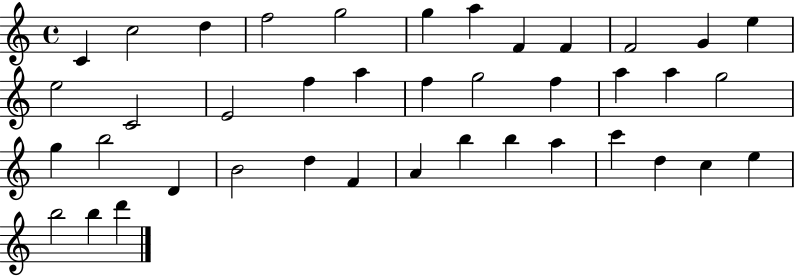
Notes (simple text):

C4/q C5/h D5/q F5/h G5/h G5/q A5/q F4/q F4/q F4/h G4/q E5/q E5/h C4/h E4/h F5/q A5/q F5/q G5/h F5/q A5/q A5/q G5/h G5/q B5/h D4/q B4/h D5/q F4/q A4/q B5/q B5/q A5/q C6/q D5/q C5/q E5/q B5/h B5/q D6/q